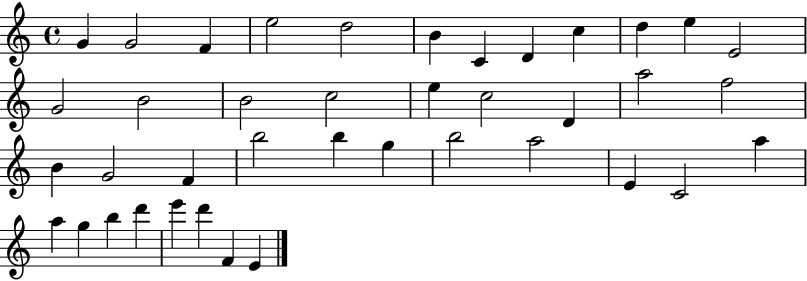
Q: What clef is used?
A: treble